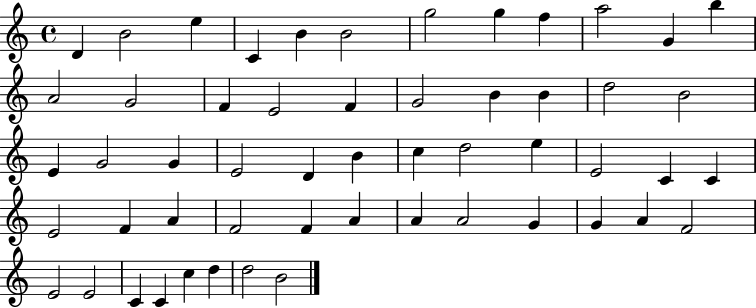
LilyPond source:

{
  \clef treble
  \time 4/4
  \defaultTimeSignature
  \key c \major
  d'4 b'2 e''4 | c'4 b'4 b'2 | g''2 g''4 f''4 | a''2 g'4 b''4 | \break a'2 g'2 | f'4 e'2 f'4 | g'2 b'4 b'4 | d''2 b'2 | \break e'4 g'2 g'4 | e'2 d'4 b'4 | c''4 d''2 e''4 | e'2 c'4 c'4 | \break e'2 f'4 a'4 | f'2 f'4 a'4 | a'4 a'2 g'4 | g'4 a'4 f'2 | \break e'2 e'2 | c'4 c'4 c''4 d''4 | d''2 b'2 | \bar "|."
}